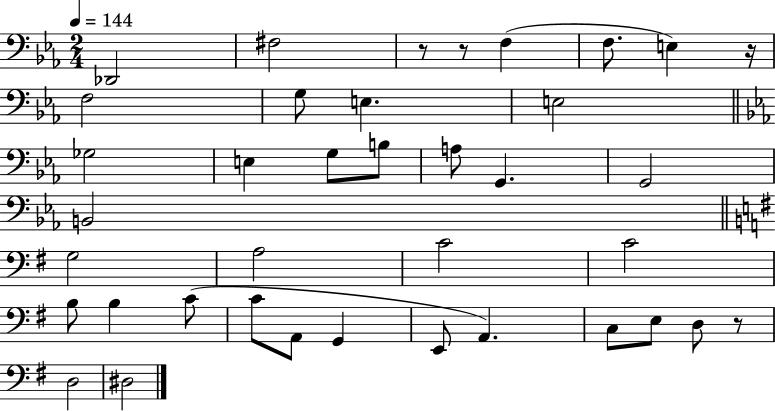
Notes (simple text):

Db2/h F#3/h R/e R/e F3/q F3/e. E3/q R/s F3/h G3/e E3/q. E3/h Gb3/h E3/q G3/e B3/e A3/e G2/q. G2/h B2/h G3/h A3/h C4/h C4/h B3/e B3/q C4/e C4/e A2/e G2/q E2/e A2/q. C3/e E3/e D3/e R/e D3/h D#3/h